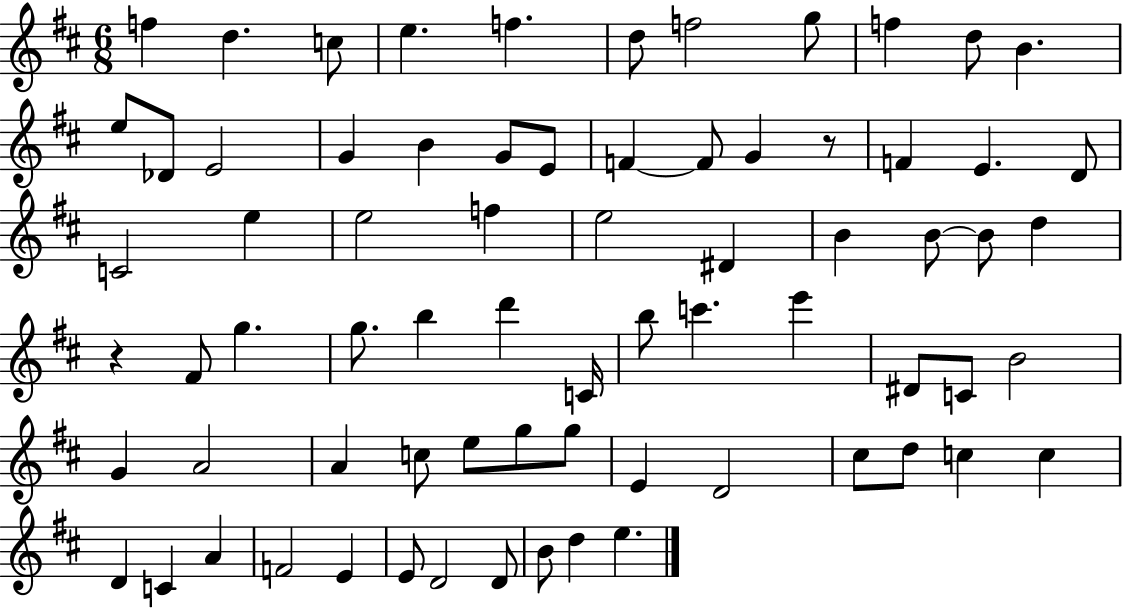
{
  \clef treble
  \numericTimeSignature
  \time 6/8
  \key d \major
  f''4 d''4. c''8 | e''4. f''4. | d''8 f''2 g''8 | f''4 d''8 b'4. | \break e''8 des'8 e'2 | g'4 b'4 g'8 e'8 | f'4~ f'8 g'4 r8 | f'4 e'4. d'8 | \break c'2 e''4 | e''2 f''4 | e''2 dis'4 | b'4 b'8~ b'8 d''4 | \break r4 fis'8 g''4. | g''8. b''4 d'''4 c'16 | b''8 c'''4. e'''4 | dis'8 c'8 b'2 | \break g'4 a'2 | a'4 c''8 e''8 g''8 g''8 | e'4 d'2 | cis''8 d''8 c''4 c''4 | \break d'4 c'4 a'4 | f'2 e'4 | e'8 d'2 d'8 | b'8 d''4 e''4. | \break \bar "|."
}